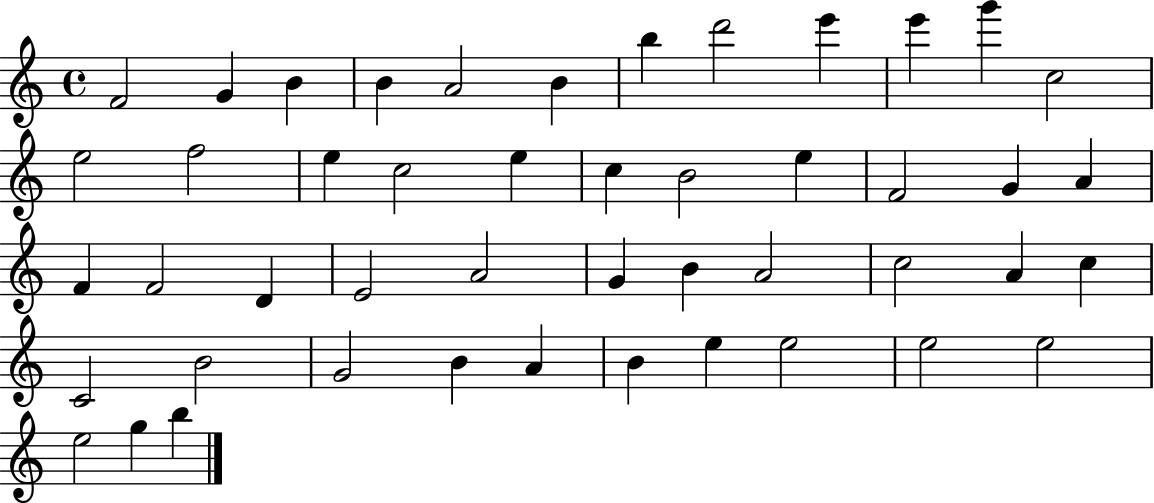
{
  \clef treble
  \time 4/4
  \defaultTimeSignature
  \key c \major
  f'2 g'4 b'4 | b'4 a'2 b'4 | b''4 d'''2 e'''4 | e'''4 g'''4 c''2 | \break e''2 f''2 | e''4 c''2 e''4 | c''4 b'2 e''4 | f'2 g'4 a'4 | \break f'4 f'2 d'4 | e'2 a'2 | g'4 b'4 a'2 | c''2 a'4 c''4 | \break c'2 b'2 | g'2 b'4 a'4 | b'4 e''4 e''2 | e''2 e''2 | \break e''2 g''4 b''4 | \bar "|."
}